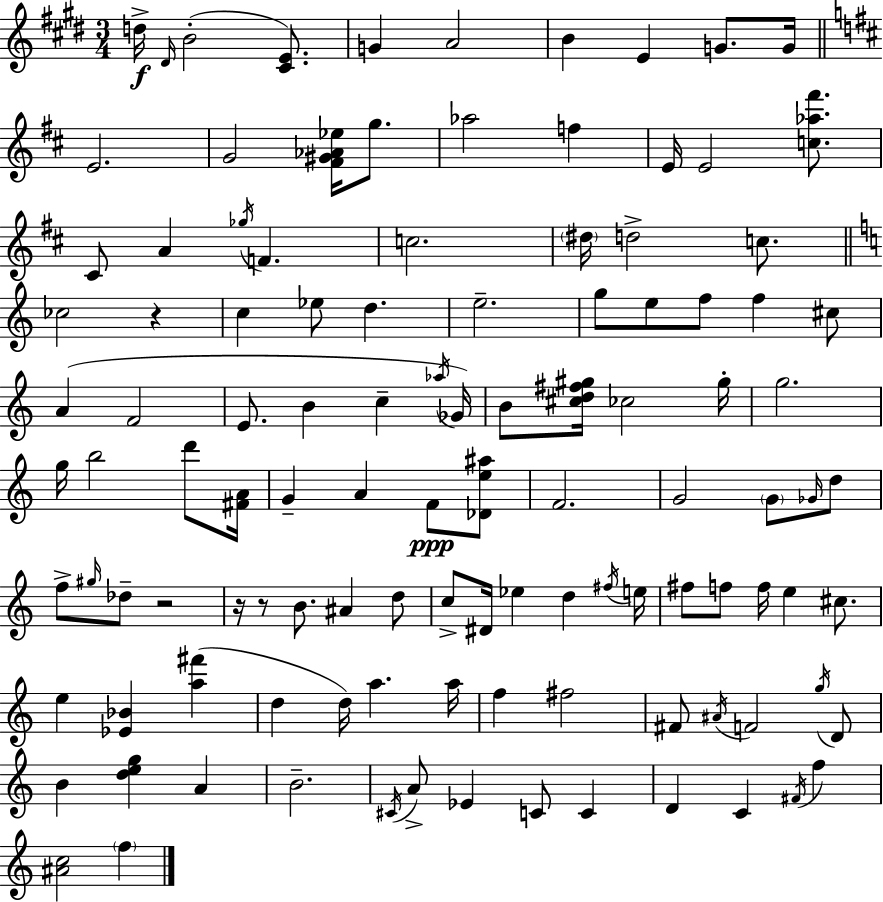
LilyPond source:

{
  \clef treble
  \numericTimeSignature
  \time 3/4
  \key e \major
  d''16->\f \grace { dis'16 }( b'2-. <cis' e'>8.) | g'4 a'2 | b'4 e'4 g'8. g'16 | \bar "||" \break \key d \major e'2. | g'2 <fis' gis' aes' ees''>16 g''8. | aes''2 f''4 | e'16 e'2 <c'' aes'' fis'''>8. | \break cis'8 a'4 \acciaccatura { ges''16 } f'4. | c''2. | \parenthesize dis''16 d''2-> c''8. | \bar "||" \break \key a \minor ces''2 r4 | c''4 ees''8 d''4. | e''2.-- | g''8 e''8 f''8 f''4 cis''8 | \break a'4( f'2 | e'8. b'4 c''4-- \acciaccatura { aes''16 }) ges'16 | b'8 <cis'' d'' fis'' gis''>16 ces''2 gis''16-. | g''2. | \break g''16 b''2 d'''8 <fis' a'>16 | g'4-- a'4 f'8\ppp <des' e'' ais''>8 | f'2. | g'2 \parenthesize g'8 \grace { ges'16 } d''8 | \break f''8-> \grace { gis''16 } des''8-- r2 | r16 r8 b'8. ais'4 d''8 | c''8-> dis'16 ees''4 d''4 \acciaccatura { fis''16 } e''16 | fis''8 f''8 f''16 e''4 cis''8. | \break e''4 <ees' bes'>4 <a'' fis'''>4( | d''4 d''16) a''4. a''16 | f''4 fis''2 | fis'8 \acciaccatura { ais'16 } f'2 \acciaccatura { g''16 } d'8 | \break b'4 <d'' e'' g''>4 a'4 | b'2.-- | \acciaccatura { cis'16 } a'8-> ees'4 c'8 c'4 | d'4 c'4 \acciaccatura { fis'16 } f''4 | \break <ais' c''>2 \parenthesize f''4 | \bar "|."
}